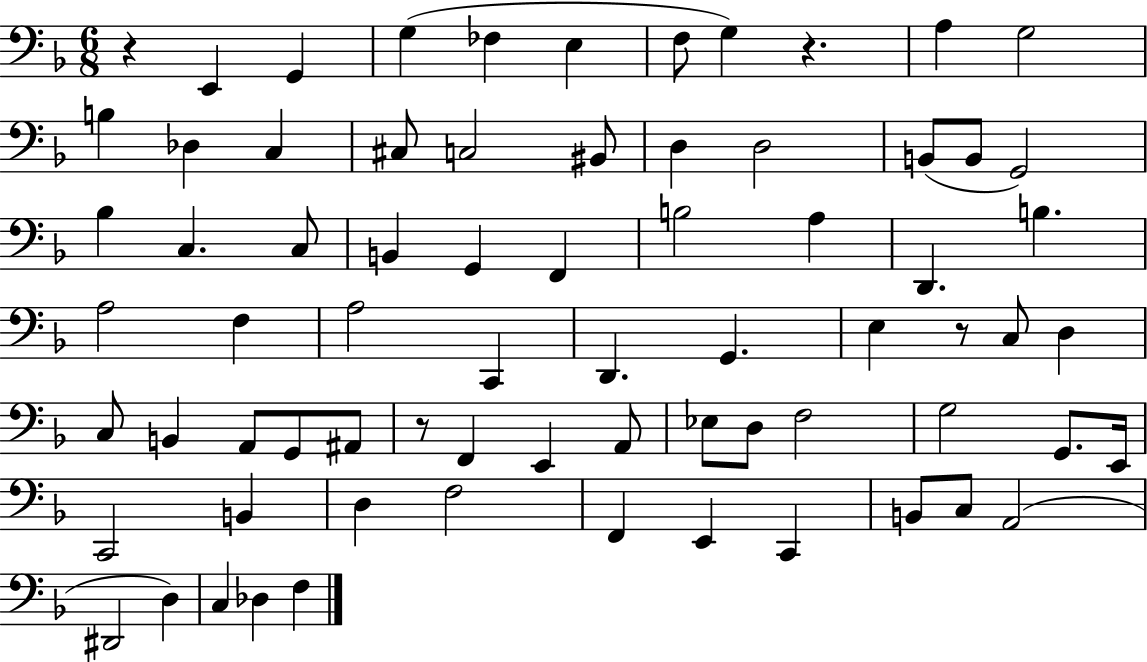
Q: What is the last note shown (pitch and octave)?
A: F3